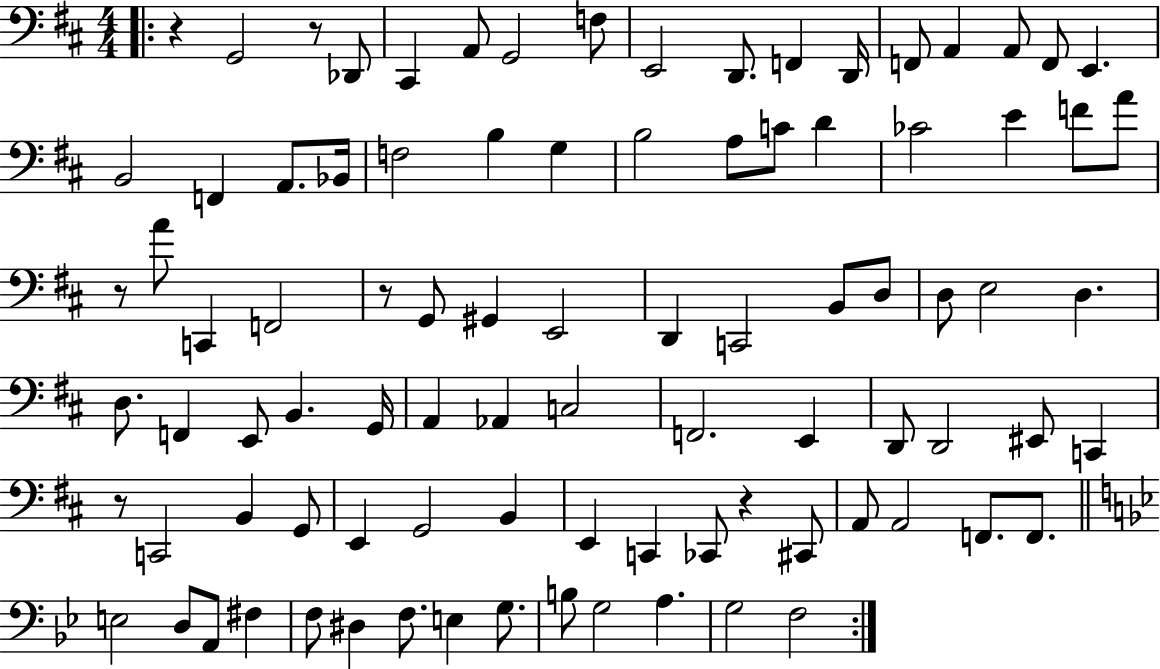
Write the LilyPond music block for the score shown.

{
  \clef bass
  \numericTimeSignature
  \time 4/4
  \key d \major
  \repeat volta 2 { \bar ".|:" r4 g,2 r8 des,8 | cis,4 a,8 g,2 f8 | e,2 d,8. f,4 d,16 | f,8 a,4 a,8 f,8 e,4. | \break b,2 f,4 a,8. bes,16 | f2 b4 g4 | b2 a8 c'8 d'4 | ces'2 e'4 f'8 a'8 | \break r8 a'8 c,4 f,2 | r8 g,8 gis,4 e,2 | d,4 c,2 b,8 d8 | d8 e2 d4. | \break d8. f,4 e,8 b,4. g,16 | a,4 aes,4 c2 | f,2. e,4 | d,8 d,2 eis,8 c,4 | \break r8 c,2 b,4 g,8 | e,4 g,2 b,4 | e,4 c,4 ces,8 r4 cis,8 | a,8 a,2 f,8. f,8. | \break \bar "||" \break \key bes \major e2 d8 a,8 fis4 | f8 dis4 f8. e4 g8. | b8 g2 a4. | g2 f2 | \break }
}